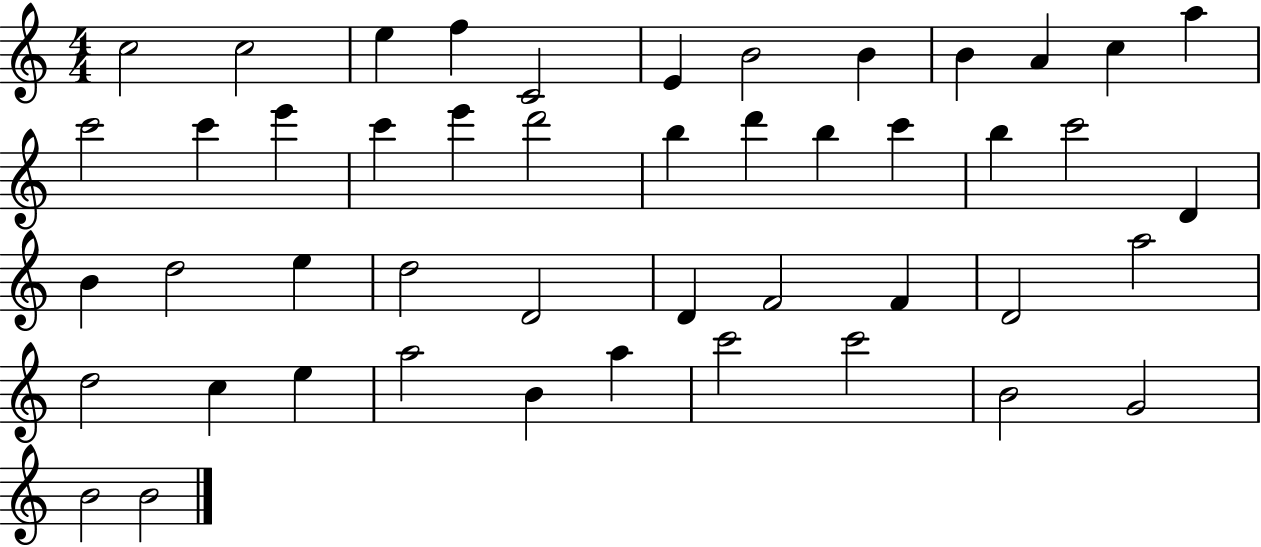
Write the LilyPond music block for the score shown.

{
  \clef treble
  \numericTimeSignature
  \time 4/4
  \key c \major
  c''2 c''2 | e''4 f''4 c'2 | e'4 b'2 b'4 | b'4 a'4 c''4 a''4 | \break c'''2 c'''4 e'''4 | c'''4 e'''4 d'''2 | b''4 d'''4 b''4 c'''4 | b''4 c'''2 d'4 | \break b'4 d''2 e''4 | d''2 d'2 | d'4 f'2 f'4 | d'2 a''2 | \break d''2 c''4 e''4 | a''2 b'4 a''4 | c'''2 c'''2 | b'2 g'2 | \break b'2 b'2 | \bar "|."
}